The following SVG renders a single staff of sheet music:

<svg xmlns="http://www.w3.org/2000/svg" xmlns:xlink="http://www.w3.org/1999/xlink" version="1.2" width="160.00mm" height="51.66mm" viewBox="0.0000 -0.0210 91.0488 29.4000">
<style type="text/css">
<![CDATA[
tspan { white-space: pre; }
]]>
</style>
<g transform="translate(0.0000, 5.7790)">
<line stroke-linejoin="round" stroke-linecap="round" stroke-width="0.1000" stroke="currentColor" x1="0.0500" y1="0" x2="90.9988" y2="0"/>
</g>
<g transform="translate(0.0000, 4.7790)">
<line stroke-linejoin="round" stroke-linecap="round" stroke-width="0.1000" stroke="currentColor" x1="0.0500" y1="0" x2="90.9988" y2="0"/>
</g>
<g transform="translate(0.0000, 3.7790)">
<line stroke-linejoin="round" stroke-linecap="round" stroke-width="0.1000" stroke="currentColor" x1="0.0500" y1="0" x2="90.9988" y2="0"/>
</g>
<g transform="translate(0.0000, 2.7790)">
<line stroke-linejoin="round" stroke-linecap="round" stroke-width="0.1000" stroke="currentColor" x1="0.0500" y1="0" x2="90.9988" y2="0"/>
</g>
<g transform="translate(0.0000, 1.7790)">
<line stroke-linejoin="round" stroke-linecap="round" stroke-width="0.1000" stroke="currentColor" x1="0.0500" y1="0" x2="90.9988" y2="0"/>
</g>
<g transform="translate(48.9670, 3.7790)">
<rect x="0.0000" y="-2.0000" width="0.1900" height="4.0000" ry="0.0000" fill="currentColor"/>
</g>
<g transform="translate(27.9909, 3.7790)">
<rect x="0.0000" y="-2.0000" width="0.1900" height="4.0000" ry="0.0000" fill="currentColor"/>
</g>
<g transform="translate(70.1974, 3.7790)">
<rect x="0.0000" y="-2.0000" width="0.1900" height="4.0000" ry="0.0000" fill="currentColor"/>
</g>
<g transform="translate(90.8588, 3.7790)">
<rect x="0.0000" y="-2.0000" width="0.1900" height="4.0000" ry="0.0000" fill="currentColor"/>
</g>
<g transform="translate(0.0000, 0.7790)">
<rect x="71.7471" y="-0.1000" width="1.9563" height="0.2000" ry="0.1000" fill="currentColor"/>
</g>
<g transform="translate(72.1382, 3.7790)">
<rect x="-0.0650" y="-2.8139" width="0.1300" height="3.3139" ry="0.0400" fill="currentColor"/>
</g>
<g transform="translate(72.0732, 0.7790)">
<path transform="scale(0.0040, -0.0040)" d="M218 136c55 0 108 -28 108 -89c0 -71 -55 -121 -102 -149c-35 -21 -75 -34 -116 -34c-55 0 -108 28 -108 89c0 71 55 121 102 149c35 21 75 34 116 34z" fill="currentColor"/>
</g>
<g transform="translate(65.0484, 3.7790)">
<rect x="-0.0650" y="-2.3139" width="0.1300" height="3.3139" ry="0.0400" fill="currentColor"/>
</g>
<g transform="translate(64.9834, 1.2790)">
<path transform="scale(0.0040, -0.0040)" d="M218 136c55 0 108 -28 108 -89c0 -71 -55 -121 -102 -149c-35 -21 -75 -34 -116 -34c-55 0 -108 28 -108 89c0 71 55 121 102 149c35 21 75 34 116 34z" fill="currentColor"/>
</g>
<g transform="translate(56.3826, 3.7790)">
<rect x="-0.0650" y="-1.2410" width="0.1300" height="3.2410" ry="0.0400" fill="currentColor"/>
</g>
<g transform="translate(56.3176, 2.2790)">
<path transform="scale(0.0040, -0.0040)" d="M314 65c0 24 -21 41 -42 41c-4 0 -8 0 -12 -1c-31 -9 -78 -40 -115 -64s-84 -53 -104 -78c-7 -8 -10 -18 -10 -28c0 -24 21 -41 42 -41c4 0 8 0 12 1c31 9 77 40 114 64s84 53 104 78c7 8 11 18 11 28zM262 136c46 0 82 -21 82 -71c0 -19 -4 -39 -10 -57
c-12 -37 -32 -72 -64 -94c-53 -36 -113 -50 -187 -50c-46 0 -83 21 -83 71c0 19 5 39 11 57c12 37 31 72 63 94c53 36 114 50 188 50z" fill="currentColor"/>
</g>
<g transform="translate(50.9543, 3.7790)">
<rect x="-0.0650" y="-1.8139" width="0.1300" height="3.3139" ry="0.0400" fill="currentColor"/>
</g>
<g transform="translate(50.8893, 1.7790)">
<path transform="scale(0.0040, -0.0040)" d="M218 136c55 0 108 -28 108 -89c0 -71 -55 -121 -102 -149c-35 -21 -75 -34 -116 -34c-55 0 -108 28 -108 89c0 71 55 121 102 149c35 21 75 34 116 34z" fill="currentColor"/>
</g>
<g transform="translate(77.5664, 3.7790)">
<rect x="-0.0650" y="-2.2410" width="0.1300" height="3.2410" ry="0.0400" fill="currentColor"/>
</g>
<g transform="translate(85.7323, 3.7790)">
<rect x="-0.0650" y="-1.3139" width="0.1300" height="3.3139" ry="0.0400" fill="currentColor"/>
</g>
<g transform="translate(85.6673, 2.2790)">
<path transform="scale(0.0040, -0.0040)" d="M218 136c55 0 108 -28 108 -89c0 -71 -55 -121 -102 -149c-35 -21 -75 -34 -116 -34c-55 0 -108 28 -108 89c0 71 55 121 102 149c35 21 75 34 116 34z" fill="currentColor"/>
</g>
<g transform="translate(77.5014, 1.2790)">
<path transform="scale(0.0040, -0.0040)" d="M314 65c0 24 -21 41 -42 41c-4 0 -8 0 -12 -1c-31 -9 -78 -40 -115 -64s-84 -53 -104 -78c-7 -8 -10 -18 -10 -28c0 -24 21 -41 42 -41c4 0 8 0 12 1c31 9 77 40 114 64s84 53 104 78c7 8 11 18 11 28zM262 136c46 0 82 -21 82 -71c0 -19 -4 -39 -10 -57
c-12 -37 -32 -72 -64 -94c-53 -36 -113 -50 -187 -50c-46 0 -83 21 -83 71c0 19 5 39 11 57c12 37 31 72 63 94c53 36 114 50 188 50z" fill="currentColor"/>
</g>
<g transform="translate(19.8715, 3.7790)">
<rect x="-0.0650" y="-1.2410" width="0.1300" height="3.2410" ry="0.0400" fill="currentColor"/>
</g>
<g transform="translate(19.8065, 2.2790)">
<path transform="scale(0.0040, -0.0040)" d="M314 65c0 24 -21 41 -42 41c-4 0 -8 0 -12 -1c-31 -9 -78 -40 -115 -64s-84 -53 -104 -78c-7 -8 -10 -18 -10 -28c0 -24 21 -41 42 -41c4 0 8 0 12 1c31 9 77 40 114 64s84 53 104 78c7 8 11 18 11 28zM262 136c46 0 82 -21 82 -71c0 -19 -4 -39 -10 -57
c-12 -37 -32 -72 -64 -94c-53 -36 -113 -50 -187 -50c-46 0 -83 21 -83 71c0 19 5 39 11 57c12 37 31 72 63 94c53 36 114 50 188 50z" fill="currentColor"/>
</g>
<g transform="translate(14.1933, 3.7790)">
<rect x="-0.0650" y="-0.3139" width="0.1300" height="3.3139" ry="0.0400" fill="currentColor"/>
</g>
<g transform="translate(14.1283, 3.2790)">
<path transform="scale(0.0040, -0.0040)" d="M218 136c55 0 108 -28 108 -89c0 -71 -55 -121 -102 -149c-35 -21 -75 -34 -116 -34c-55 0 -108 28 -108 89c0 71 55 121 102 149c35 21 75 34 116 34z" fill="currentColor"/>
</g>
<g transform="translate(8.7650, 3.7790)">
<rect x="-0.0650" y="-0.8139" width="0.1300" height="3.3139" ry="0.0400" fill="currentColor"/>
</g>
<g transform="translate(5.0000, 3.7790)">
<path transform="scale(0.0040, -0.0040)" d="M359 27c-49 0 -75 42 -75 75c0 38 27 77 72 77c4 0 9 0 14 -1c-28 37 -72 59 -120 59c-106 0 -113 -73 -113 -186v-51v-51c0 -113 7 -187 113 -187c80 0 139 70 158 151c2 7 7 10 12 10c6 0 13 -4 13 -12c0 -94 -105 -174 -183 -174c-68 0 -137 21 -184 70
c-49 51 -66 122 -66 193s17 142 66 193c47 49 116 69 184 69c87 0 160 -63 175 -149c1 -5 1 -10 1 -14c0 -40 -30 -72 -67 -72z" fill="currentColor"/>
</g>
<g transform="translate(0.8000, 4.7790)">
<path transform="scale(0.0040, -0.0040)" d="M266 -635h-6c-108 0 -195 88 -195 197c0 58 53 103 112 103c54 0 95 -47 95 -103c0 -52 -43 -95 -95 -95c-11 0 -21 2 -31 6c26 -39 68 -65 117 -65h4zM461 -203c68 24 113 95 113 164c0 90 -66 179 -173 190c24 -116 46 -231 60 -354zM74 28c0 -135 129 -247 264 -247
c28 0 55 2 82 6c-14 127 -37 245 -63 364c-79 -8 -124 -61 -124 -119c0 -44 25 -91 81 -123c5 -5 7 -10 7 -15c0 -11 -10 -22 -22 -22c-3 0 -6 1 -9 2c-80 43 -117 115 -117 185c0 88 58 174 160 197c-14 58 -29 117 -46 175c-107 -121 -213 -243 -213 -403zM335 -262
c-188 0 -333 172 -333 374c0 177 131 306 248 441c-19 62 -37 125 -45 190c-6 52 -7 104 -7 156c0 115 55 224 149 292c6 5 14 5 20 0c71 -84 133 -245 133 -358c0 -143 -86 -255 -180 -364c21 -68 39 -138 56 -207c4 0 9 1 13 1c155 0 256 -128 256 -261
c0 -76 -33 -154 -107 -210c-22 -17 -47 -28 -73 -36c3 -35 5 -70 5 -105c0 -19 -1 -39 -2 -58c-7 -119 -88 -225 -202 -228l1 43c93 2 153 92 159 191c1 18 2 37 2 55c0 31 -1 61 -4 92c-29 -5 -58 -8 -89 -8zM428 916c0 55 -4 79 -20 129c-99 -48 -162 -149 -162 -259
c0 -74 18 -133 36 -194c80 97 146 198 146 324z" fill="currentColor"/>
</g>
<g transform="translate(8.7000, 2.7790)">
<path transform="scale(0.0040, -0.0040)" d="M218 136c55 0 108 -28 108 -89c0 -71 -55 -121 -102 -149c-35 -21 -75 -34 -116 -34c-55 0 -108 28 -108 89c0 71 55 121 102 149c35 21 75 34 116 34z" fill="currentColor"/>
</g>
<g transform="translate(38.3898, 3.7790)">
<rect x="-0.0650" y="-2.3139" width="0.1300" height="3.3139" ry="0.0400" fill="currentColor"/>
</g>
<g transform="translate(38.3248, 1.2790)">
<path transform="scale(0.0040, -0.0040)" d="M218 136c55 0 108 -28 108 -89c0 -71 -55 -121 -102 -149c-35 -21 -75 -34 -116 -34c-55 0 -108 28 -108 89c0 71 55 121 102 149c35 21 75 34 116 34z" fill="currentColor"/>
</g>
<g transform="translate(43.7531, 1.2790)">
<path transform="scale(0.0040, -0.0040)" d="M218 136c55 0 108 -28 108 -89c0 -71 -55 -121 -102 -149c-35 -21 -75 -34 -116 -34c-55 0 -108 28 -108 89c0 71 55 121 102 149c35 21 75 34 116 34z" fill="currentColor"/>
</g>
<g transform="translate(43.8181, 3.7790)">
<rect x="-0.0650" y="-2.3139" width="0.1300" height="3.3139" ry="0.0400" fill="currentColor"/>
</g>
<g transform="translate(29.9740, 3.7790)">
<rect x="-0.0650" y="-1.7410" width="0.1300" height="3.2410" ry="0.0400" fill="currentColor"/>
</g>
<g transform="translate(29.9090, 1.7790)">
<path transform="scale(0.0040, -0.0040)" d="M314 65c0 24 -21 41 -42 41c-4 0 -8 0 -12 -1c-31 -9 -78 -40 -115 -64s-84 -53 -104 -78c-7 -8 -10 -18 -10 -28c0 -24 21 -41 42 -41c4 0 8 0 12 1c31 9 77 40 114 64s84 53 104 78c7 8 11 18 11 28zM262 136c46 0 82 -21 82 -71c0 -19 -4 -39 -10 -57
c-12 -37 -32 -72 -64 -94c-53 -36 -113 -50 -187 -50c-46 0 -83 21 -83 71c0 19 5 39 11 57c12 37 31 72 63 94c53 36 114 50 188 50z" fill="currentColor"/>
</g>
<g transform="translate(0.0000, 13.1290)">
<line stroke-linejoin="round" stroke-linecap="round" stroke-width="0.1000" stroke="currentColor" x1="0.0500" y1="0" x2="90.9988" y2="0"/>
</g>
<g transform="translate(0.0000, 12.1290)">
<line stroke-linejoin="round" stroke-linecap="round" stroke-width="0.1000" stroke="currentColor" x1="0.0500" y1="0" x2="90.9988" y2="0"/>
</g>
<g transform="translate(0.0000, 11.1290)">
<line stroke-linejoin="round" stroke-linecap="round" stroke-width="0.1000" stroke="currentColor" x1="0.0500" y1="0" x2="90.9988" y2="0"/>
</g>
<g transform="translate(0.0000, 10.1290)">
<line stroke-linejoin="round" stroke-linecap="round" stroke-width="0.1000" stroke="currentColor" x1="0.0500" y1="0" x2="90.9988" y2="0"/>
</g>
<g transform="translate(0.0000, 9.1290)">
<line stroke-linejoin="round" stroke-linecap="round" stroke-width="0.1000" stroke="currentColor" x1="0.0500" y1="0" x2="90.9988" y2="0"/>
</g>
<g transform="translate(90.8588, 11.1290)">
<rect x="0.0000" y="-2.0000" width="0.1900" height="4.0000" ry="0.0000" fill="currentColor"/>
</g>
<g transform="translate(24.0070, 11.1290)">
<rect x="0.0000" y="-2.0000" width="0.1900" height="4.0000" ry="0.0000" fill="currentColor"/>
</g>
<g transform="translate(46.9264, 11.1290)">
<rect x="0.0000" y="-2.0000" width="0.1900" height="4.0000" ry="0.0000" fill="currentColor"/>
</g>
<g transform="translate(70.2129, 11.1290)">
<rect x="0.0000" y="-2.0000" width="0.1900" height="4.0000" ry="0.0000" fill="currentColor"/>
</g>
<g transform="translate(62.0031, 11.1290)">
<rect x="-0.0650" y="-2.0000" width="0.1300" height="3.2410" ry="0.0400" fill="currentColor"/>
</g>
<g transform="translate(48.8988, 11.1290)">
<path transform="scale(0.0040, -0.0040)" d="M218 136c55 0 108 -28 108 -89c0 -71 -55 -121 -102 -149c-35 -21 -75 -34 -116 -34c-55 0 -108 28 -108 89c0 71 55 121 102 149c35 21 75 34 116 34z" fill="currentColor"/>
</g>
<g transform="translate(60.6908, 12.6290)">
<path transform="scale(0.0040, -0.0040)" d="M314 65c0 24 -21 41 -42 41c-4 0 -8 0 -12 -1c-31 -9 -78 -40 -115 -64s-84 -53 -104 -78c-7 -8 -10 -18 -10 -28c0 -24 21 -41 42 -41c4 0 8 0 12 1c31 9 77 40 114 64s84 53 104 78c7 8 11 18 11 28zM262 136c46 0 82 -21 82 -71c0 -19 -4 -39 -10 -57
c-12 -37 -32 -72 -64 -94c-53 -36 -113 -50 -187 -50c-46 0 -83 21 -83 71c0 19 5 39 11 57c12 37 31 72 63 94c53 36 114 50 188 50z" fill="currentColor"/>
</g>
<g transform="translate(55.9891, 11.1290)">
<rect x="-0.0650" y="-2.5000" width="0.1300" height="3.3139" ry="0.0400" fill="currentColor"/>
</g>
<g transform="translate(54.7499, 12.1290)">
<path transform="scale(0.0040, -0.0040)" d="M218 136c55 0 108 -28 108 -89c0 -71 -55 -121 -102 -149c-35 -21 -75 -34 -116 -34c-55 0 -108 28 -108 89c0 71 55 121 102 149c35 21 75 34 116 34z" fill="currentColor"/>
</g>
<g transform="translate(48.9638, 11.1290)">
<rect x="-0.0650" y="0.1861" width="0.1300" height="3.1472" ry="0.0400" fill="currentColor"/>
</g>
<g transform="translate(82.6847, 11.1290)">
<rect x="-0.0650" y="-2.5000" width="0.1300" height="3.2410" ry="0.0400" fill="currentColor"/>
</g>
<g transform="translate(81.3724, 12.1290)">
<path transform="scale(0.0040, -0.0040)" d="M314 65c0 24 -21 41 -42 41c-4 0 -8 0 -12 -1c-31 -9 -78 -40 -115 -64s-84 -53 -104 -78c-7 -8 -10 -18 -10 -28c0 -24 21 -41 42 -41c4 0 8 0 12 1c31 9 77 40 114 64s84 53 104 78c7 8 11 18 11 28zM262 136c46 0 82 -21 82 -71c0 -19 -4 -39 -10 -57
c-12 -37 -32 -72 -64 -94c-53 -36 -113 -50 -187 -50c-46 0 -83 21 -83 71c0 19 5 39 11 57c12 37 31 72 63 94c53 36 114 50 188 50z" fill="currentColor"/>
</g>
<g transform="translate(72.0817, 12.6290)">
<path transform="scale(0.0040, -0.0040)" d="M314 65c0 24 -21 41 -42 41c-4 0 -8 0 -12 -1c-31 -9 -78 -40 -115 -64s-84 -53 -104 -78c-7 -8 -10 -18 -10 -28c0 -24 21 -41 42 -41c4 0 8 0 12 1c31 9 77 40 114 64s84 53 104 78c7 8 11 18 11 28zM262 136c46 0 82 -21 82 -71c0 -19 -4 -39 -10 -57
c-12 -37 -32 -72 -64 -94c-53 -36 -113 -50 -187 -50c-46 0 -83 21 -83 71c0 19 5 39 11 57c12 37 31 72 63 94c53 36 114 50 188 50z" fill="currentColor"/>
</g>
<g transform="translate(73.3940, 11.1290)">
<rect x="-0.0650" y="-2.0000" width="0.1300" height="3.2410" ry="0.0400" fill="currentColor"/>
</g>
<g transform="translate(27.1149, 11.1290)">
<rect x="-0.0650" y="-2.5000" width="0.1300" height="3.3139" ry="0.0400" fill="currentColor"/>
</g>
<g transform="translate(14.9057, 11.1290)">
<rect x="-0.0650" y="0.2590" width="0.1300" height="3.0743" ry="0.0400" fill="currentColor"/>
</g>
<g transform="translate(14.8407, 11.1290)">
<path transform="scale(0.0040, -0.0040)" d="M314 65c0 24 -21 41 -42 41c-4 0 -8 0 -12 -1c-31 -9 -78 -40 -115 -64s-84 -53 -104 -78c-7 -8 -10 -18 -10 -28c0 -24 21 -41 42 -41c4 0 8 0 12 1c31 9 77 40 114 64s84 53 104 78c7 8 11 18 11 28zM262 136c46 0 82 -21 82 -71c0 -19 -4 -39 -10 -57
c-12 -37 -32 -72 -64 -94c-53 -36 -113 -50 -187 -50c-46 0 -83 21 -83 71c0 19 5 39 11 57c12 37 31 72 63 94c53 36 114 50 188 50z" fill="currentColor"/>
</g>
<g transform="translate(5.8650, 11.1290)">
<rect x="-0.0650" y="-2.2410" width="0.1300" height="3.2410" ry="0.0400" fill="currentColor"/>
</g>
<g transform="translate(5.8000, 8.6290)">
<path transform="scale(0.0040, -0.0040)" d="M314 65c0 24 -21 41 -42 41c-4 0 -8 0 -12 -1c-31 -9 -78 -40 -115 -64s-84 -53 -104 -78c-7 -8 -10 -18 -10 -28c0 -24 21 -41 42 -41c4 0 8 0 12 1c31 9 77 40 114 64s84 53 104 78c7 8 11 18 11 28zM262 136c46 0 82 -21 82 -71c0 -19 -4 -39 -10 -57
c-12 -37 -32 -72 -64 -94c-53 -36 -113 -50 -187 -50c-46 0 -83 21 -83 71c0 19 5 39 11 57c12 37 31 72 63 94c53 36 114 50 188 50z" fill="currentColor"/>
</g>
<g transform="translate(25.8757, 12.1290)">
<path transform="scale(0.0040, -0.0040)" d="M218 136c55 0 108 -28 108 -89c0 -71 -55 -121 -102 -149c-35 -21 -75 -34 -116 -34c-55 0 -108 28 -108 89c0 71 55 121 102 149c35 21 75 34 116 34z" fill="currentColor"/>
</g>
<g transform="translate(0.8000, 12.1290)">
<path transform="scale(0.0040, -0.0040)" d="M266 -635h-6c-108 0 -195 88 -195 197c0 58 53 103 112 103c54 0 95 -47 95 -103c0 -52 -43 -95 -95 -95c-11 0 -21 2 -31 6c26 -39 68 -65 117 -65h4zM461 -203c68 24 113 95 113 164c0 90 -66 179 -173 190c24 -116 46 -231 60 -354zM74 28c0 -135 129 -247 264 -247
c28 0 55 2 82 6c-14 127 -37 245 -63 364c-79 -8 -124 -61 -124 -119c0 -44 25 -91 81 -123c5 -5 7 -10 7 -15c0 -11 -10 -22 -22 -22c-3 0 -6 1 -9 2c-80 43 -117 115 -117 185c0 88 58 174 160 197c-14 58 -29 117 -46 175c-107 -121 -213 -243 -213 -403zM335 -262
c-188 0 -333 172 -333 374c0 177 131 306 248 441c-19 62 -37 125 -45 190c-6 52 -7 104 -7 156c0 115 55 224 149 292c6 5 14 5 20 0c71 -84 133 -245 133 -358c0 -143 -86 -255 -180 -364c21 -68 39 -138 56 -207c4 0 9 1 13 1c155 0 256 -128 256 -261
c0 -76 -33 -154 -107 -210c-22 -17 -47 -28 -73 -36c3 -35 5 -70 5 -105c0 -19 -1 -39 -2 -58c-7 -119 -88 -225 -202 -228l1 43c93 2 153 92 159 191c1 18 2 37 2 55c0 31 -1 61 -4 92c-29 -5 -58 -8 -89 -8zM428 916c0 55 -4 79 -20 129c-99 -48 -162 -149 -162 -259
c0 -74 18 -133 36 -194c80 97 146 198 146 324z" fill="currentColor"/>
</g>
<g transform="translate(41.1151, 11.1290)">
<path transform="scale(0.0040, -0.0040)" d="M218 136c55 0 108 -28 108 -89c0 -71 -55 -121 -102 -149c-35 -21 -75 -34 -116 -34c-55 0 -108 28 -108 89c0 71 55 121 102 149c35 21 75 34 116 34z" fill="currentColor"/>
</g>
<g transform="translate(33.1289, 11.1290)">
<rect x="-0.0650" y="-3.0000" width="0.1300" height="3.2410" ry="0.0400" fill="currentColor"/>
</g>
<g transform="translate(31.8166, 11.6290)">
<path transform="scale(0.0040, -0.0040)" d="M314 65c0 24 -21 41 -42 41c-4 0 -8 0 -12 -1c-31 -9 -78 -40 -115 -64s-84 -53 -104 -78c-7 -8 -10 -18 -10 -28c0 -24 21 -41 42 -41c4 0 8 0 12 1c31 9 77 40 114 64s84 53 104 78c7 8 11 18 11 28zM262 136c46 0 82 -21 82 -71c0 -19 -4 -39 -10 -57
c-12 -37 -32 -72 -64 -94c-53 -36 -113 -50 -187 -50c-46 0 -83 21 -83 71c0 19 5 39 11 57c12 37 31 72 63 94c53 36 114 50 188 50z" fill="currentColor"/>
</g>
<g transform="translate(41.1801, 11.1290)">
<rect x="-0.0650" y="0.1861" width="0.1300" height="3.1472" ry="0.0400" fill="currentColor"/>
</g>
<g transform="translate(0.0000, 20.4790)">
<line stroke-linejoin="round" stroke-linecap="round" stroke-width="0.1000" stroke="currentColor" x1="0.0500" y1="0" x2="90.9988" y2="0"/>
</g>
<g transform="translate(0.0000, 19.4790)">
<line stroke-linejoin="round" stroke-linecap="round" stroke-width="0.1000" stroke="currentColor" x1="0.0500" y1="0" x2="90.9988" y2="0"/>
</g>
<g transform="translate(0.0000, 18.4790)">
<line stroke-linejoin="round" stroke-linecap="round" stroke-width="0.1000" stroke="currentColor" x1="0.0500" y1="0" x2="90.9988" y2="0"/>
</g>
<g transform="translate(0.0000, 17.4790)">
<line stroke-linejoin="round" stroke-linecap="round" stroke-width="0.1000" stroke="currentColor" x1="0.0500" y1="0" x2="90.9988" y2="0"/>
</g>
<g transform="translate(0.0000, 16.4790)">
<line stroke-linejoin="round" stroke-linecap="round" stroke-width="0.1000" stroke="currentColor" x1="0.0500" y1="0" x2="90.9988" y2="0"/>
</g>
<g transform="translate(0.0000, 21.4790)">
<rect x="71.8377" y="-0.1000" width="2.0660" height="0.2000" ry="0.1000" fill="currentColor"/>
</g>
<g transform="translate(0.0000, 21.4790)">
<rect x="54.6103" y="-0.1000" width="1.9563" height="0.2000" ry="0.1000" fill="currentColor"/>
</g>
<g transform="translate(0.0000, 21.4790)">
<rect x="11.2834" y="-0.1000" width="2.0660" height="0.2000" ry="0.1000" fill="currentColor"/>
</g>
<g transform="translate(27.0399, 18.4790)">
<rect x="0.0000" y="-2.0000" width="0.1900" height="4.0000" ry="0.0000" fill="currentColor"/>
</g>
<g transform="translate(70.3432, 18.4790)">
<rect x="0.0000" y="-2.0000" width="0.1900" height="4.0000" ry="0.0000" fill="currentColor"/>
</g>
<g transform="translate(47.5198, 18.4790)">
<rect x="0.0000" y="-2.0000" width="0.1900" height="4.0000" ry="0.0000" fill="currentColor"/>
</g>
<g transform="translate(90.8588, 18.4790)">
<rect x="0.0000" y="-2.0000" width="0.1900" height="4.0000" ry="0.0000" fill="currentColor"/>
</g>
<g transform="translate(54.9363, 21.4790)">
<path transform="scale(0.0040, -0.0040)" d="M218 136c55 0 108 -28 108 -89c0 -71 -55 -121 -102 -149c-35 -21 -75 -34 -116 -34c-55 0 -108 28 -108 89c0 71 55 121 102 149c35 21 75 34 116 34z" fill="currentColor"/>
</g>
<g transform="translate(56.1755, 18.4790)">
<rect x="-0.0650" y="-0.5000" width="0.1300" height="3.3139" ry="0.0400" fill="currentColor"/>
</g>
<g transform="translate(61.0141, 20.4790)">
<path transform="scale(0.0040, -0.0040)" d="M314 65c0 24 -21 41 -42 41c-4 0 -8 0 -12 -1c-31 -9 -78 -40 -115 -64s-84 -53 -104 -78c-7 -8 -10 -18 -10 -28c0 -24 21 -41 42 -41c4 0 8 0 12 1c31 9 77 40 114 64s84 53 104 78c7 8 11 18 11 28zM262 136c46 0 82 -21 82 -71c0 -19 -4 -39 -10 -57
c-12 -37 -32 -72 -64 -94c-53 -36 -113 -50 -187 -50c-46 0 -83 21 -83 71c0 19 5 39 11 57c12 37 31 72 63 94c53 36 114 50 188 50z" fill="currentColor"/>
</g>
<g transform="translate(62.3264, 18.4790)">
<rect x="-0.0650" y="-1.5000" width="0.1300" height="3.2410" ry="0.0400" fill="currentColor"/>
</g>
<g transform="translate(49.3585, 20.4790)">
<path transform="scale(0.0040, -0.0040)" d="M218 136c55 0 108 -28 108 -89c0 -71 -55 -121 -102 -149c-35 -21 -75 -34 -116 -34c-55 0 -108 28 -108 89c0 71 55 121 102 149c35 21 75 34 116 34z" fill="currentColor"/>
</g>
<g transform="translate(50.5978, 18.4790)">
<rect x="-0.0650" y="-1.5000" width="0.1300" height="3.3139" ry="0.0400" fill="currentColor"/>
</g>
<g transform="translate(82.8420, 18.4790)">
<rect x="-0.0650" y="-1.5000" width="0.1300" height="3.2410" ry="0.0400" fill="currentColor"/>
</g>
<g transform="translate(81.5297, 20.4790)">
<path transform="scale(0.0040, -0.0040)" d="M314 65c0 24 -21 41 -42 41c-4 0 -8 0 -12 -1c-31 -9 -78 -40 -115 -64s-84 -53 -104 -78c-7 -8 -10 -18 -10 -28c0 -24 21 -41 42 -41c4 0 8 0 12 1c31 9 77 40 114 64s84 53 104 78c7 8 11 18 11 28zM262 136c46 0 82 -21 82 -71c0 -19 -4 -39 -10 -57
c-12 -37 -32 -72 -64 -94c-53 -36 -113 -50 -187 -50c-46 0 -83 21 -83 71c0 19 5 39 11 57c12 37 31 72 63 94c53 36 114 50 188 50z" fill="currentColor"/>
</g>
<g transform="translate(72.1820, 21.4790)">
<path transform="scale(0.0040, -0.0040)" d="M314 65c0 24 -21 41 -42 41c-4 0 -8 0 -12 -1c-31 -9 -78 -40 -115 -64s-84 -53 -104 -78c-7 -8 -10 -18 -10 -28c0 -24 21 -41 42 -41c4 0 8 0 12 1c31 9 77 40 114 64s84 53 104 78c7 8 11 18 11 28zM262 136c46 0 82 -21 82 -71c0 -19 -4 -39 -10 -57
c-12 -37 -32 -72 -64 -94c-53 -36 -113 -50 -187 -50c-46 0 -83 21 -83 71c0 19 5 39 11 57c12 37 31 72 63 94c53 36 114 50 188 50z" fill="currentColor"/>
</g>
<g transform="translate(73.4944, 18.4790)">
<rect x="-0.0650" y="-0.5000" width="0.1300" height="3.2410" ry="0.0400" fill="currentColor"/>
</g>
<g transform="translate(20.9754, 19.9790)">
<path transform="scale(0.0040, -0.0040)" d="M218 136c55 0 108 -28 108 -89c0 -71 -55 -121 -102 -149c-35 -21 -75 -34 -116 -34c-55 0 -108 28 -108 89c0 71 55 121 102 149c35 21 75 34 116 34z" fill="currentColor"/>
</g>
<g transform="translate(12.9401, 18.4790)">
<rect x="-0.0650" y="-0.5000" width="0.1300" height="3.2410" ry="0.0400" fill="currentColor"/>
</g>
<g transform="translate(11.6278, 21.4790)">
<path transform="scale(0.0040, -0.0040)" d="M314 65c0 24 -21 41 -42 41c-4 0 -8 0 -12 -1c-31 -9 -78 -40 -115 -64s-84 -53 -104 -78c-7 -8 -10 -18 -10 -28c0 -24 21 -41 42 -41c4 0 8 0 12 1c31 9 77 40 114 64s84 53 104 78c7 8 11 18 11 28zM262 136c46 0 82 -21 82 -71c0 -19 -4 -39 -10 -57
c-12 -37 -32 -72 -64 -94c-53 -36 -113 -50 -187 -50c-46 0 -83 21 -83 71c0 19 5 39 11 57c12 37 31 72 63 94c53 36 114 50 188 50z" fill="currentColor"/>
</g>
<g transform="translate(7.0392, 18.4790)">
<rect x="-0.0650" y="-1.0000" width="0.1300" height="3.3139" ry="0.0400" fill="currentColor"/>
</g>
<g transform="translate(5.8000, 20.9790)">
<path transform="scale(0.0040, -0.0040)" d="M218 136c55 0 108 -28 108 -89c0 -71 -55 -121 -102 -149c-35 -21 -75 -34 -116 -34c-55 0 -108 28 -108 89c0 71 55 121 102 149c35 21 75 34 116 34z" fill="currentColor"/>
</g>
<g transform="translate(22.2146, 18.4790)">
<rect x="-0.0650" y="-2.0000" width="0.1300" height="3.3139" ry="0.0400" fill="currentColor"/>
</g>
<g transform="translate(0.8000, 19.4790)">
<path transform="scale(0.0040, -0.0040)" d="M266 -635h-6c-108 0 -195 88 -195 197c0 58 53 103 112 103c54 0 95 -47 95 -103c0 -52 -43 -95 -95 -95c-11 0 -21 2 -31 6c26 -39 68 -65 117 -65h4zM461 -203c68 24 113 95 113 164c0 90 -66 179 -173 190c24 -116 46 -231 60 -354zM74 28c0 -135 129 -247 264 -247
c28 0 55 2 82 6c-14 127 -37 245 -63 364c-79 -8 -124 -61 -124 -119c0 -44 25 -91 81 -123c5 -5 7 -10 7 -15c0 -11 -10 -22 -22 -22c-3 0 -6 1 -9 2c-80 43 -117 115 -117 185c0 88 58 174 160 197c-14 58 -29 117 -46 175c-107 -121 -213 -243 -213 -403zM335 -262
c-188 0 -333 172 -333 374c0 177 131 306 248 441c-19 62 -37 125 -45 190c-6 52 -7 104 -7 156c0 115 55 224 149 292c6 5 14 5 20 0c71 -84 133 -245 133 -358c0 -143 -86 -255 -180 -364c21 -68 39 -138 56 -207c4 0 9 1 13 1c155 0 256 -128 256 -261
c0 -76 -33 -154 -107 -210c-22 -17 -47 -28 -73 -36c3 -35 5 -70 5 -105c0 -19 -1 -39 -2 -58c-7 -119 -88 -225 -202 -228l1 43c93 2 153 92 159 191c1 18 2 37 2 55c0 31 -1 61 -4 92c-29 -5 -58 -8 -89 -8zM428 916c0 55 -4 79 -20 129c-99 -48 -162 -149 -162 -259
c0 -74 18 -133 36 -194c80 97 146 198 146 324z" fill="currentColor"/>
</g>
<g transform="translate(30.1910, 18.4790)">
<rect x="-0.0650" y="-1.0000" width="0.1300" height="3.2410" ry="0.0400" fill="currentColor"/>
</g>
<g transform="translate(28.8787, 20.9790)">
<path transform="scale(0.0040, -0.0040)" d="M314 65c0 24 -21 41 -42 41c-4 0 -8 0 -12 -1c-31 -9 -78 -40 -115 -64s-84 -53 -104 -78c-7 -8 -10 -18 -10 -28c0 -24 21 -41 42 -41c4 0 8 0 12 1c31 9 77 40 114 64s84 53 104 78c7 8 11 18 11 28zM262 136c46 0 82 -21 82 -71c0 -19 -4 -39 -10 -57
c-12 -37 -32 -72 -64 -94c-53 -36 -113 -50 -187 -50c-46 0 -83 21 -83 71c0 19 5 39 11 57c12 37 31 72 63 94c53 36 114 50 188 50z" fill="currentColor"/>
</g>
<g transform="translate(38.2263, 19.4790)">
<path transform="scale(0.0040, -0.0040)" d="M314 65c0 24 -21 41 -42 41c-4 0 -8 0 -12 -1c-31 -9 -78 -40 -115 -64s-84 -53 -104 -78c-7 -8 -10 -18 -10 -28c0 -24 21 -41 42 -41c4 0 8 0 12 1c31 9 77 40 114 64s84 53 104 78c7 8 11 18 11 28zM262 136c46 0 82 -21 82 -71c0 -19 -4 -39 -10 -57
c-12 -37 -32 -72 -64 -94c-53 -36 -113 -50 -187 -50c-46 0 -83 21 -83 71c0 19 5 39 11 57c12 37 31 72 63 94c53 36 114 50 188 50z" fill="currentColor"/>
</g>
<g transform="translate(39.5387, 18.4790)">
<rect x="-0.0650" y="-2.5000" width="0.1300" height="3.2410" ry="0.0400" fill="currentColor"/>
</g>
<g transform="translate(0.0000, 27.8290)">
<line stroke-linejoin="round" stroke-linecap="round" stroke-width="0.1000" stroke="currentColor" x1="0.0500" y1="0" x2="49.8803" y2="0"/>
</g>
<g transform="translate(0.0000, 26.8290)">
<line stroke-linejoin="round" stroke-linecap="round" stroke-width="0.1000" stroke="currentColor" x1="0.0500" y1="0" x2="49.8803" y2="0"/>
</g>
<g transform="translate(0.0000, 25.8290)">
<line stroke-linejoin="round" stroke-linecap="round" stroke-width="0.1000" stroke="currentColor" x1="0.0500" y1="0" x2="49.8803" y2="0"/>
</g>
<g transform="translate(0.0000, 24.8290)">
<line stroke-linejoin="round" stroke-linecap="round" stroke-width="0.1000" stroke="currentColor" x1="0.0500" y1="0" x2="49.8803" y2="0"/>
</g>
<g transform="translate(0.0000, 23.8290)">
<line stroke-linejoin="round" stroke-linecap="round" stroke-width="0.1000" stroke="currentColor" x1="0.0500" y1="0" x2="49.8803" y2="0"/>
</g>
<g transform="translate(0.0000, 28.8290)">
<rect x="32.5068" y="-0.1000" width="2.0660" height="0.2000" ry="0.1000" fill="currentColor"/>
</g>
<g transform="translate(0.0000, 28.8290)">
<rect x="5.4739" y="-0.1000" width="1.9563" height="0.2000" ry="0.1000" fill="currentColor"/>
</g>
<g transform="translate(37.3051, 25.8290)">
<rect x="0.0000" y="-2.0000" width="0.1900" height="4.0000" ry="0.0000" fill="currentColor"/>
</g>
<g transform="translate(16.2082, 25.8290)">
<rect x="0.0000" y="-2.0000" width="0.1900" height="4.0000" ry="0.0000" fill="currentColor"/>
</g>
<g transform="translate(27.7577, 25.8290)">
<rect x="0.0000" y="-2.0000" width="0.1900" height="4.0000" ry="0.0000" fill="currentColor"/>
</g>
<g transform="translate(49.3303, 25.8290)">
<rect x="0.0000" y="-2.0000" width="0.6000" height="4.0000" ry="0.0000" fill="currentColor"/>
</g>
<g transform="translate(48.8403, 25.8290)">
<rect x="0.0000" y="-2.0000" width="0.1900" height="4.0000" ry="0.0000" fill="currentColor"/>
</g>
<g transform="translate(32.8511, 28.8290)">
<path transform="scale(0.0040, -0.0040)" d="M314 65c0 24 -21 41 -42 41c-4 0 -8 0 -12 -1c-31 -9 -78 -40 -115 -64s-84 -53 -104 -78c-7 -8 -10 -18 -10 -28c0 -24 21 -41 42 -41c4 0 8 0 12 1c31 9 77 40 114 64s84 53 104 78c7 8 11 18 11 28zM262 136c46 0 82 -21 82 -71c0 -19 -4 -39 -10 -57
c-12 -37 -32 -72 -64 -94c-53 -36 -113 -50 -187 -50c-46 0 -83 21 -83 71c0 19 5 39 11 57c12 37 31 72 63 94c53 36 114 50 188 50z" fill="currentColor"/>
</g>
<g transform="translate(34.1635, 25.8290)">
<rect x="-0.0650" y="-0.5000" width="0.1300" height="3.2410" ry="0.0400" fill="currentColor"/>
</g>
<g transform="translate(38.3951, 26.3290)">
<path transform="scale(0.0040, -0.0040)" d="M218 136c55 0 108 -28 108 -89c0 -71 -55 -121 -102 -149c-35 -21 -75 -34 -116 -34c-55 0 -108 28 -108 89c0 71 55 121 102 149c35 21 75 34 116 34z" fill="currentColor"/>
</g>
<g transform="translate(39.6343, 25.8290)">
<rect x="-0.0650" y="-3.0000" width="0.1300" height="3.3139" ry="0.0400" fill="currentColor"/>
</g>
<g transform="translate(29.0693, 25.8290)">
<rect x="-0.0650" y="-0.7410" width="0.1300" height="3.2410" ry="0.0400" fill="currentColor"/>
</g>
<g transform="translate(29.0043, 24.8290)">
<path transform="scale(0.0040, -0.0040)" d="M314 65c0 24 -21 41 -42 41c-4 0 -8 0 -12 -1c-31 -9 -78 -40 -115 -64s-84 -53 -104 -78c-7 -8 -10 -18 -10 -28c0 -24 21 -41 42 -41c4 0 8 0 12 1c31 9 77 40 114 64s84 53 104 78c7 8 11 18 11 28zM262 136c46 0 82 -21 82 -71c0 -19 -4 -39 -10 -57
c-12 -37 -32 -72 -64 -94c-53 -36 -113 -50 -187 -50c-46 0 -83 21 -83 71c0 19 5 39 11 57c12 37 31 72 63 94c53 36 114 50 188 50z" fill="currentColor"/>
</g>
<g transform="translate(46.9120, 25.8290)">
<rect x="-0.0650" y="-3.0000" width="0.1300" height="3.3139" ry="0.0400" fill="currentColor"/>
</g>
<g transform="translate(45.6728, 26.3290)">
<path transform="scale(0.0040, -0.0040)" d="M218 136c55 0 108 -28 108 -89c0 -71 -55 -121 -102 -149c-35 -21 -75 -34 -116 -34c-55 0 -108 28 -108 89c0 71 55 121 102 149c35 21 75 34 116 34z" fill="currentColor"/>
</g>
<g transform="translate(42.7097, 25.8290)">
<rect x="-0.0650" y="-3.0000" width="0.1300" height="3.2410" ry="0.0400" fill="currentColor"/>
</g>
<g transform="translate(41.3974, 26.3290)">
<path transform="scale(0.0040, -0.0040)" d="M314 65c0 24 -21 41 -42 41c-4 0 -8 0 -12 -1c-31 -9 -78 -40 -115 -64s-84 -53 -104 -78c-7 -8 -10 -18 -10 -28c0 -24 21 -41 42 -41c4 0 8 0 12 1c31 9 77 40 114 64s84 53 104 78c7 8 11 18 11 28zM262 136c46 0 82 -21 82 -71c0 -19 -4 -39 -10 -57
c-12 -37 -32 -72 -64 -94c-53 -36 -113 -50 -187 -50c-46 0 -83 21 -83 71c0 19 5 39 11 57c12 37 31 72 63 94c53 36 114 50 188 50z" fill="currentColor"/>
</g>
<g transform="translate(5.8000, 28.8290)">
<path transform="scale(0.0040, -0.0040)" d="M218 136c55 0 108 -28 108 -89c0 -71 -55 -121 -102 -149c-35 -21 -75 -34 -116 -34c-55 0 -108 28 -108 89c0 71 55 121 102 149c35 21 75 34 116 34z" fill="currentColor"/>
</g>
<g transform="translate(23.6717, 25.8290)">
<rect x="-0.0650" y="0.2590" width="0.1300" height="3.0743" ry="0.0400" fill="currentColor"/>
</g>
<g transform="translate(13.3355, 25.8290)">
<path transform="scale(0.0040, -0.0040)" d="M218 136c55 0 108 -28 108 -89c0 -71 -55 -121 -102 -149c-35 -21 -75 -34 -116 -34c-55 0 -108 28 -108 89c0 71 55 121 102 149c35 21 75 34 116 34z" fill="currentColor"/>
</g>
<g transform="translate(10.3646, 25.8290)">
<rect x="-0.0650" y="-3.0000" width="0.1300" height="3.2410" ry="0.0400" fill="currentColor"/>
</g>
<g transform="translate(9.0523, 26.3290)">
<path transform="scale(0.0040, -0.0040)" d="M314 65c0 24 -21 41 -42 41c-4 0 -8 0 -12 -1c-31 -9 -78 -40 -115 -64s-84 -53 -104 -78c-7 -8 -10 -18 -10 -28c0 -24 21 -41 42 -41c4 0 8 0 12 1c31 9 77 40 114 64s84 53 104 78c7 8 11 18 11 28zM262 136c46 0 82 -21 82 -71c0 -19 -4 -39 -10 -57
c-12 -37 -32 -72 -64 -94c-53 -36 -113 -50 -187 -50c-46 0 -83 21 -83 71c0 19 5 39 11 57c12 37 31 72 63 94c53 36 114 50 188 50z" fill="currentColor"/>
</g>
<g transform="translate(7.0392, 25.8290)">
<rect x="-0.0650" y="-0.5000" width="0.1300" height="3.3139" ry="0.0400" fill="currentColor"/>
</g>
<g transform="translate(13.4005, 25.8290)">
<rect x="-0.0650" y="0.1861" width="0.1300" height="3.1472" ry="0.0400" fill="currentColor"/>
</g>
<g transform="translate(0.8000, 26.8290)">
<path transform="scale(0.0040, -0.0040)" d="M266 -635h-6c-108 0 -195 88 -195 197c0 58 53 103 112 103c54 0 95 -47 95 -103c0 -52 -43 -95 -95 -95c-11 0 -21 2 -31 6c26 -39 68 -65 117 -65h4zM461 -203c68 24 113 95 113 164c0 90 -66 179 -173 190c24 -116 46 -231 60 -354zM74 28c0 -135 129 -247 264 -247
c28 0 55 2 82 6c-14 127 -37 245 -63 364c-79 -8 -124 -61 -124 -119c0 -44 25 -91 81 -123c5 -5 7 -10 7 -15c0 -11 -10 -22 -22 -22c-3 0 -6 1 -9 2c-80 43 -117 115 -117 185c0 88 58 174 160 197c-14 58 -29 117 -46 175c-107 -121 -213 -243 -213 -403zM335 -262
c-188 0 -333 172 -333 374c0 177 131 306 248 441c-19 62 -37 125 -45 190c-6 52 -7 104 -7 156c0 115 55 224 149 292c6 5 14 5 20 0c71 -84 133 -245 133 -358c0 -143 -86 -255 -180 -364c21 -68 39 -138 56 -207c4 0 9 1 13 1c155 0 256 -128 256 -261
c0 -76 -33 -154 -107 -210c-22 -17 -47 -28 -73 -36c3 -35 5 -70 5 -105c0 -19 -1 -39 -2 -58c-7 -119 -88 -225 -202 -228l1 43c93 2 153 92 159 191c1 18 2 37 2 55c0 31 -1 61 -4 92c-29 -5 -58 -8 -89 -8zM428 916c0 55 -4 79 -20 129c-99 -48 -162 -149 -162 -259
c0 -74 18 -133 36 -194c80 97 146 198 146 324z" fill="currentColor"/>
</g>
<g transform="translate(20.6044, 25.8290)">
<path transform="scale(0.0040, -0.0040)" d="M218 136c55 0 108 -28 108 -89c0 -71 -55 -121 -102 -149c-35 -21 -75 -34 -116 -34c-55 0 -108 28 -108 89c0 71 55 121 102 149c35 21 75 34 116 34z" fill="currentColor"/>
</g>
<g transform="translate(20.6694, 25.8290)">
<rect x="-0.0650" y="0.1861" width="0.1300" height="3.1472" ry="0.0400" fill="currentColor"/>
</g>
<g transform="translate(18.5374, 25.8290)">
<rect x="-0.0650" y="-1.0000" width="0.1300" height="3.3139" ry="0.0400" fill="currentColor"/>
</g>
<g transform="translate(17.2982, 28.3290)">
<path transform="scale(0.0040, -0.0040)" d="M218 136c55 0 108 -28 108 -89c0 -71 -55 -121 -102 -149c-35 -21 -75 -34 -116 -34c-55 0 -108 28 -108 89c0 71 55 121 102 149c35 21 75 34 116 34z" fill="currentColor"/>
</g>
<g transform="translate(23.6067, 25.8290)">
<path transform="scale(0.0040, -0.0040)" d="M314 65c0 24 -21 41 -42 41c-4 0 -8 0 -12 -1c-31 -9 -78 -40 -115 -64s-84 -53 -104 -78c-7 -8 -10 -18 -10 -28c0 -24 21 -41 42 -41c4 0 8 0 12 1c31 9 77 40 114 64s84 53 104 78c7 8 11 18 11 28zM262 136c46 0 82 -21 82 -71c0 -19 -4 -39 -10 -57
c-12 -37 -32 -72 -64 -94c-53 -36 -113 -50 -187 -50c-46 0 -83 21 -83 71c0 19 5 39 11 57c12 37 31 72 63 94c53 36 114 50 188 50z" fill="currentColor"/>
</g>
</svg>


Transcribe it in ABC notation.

X:1
T:
M:C
L:1/8
K:C
d2 c2 e4 | f4 g2 g2 | f2 e4 g2 | a2 g4 e2 |
g4 B4 | G2 A4 B2 | B2 G2 F4 | F4 G4 |
D2 C4 F2 | D4 G4 | E2 C2 E4 | C4 E4 |
C2 A4 B2 | D2 B2 B4 | d4 C4 | A2 A4 A2 |]